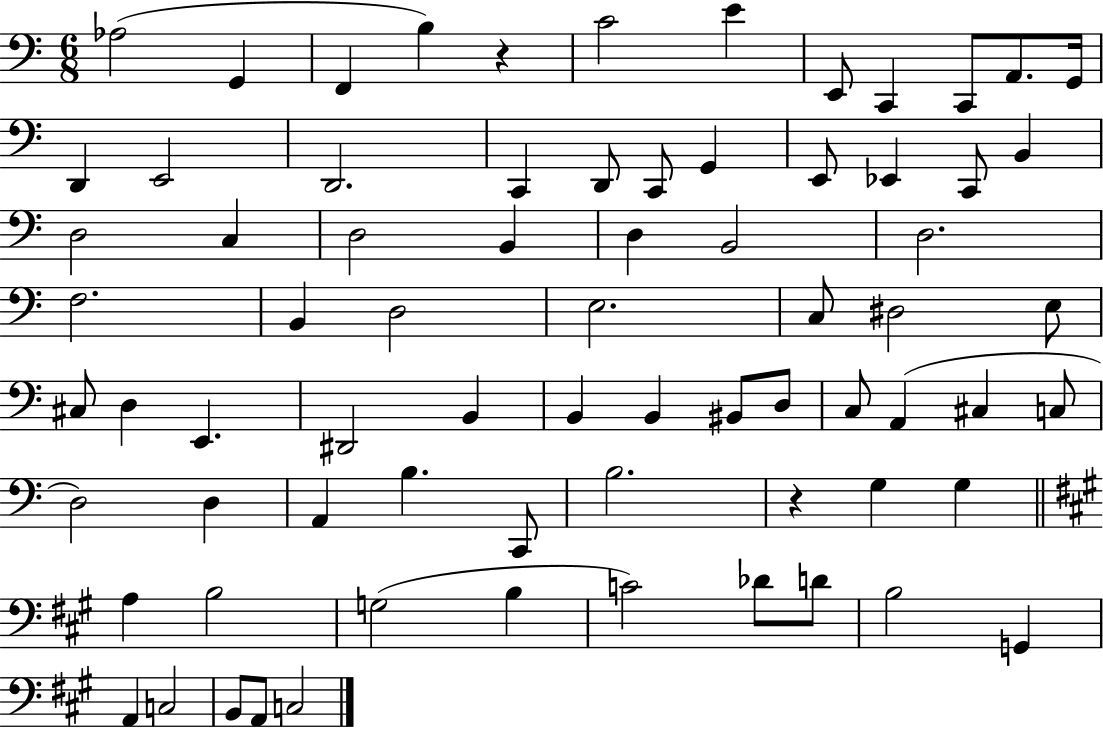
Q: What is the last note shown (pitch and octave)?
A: C3